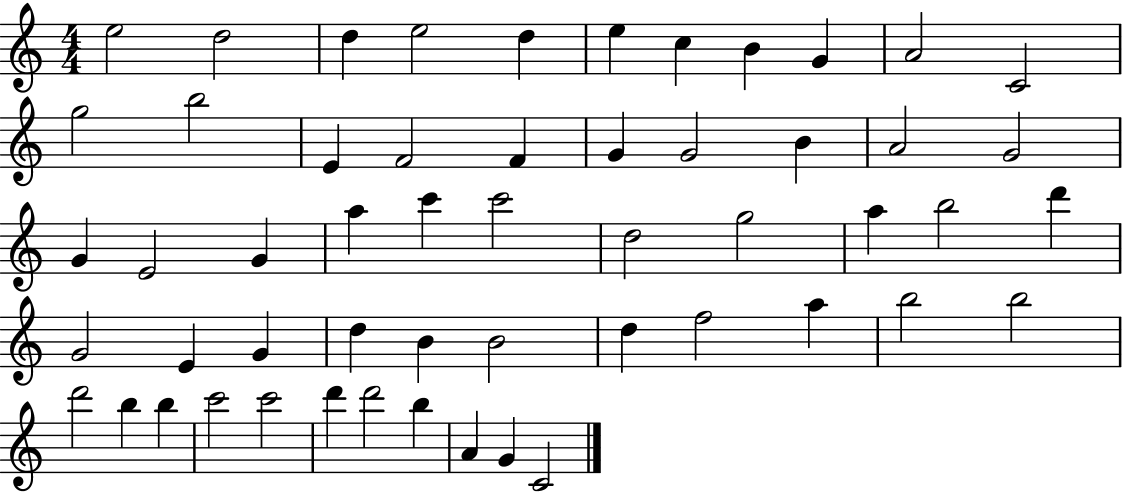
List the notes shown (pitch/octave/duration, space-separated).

E5/h D5/h D5/q E5/h D5/q E5/q C5/q B4/q G4/q A4/h C4/h G5/h B5/h E4/q F4/h F4/q G4/q G4/h B4/q A4/h G4/h G4/q E4/h G4/q A5/q C6/q C6/h D5/h G5/h A5/q B5/h D6/q G4/h E4/q G4/q D5/q B4/q B4/h D5/q F5/h A5/q B5/h B5/h D6/h B5/q B5/q C6/h C6/h D6/q D6/h B5/q A4/q G4/q C4/h